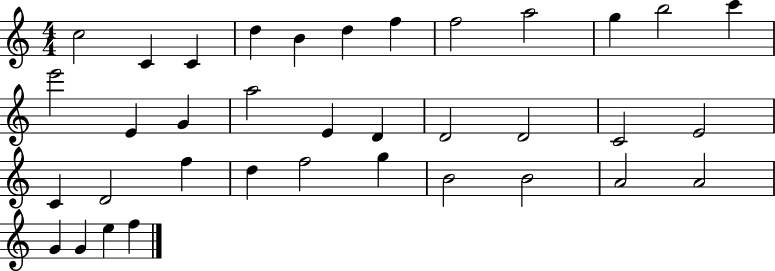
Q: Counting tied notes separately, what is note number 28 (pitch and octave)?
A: G5